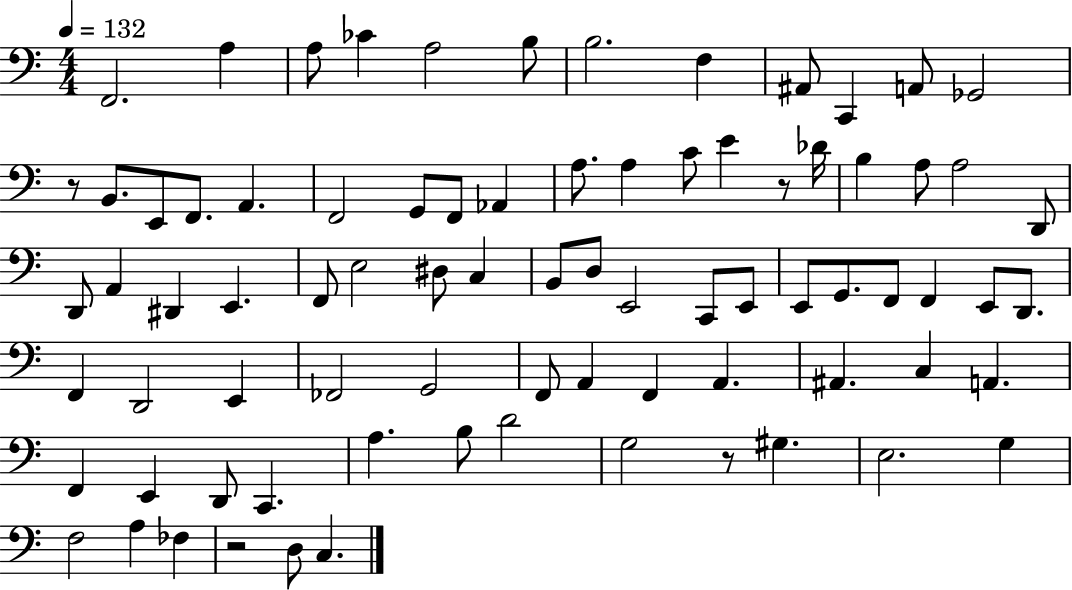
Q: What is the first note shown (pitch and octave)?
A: F2